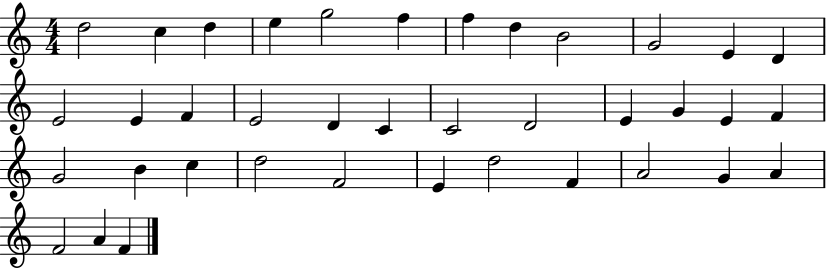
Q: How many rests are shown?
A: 0